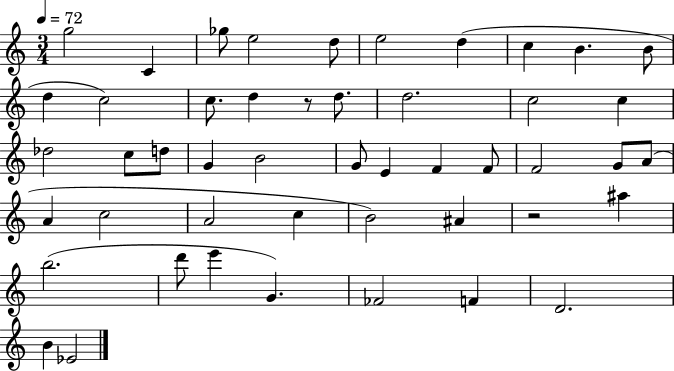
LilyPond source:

{
  \clef treble
  \numericTimeSignature
  \time 3/4
  \key c \major
  \tempo 4 = 72
  g''2 c'4 | ges''8 e''2 d''8 | e''2 d''4( | c''4 b'4. b'8 | \break d''4 c''2) | c''8. d''4 r8 d''8. | d''2. | c''2 c''4 | \break des''2 c''8 d''8 | g'4 b'2 | g'8 e'4 f'4 f'8 | f'2 g'8 a'8( | \break a'4 c''2 | a'2 c''4 | b'2) ais'4 | r2 ais''4 | \break b''2.( | d'''8 e'''4 g'4.) | fes'2 f'4 | d'2. | \break b'4 ees'2 | \bar "|."
}